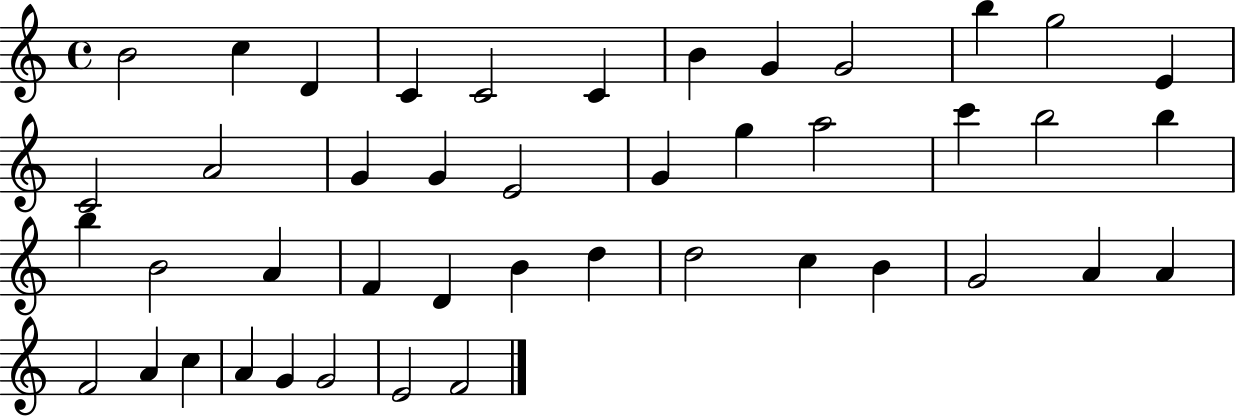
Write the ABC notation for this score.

X:1
T:
M:C
L:1/8
K:C
B4 c2 D2 | C2 C4 C2 | B2 G2 G4 | b2 g4 E2 |
C4 A4 | G2 G2 E4 | G2 g2 a4 | c'2 b4 b2 |
b2 B4 A2 | F2 D2 B2 d2 | d4 c2 B2 | G4 A2 A2 |
F4 A2 c2 | A2 G2 G4 | E4 F4 |]